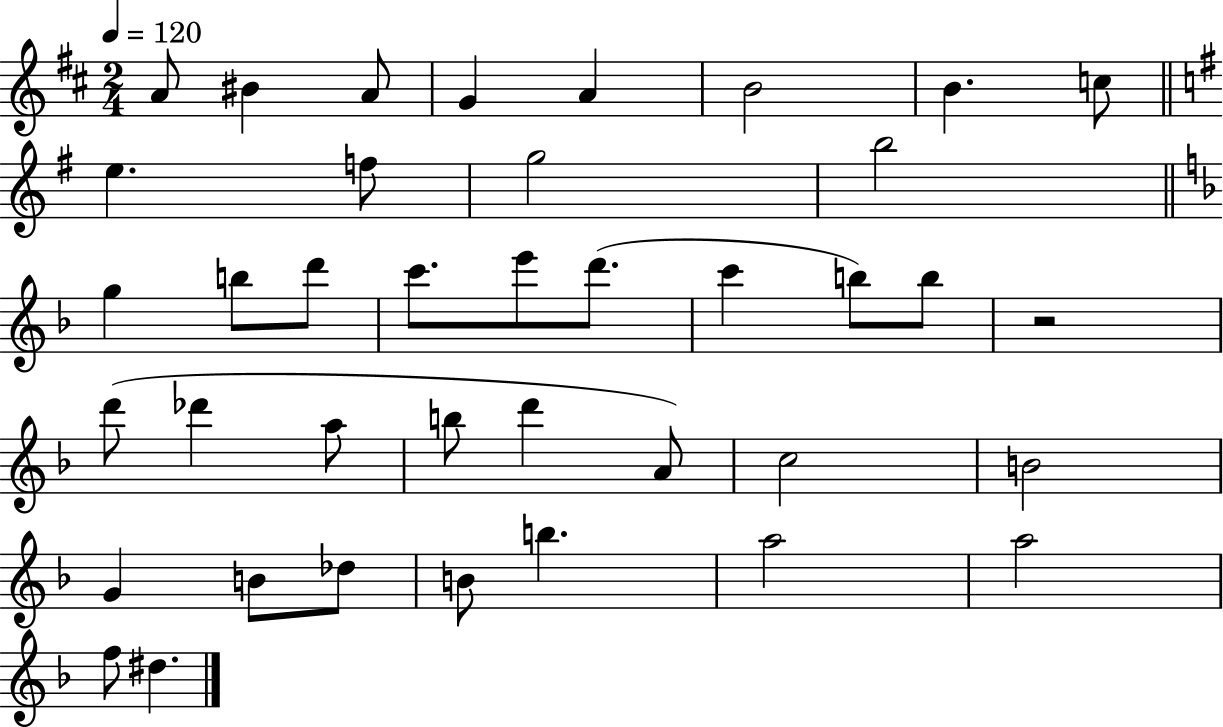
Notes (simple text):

A4/e B#4/q A4/e G4/q A4/q B4/h B4/q. C5/e E5/q. F5/e G5/h B5/h G5/q B5/e D6/e C6/e. E6/e D6/e. C6/q B5/e B5/e R/h D6/e Db6/q A5/e B5/e D6/q A4/e C5/h B4/h G4/q B4/e Db5/e B4/e B5/q. A5/h A5/h F5/e D#5/q.